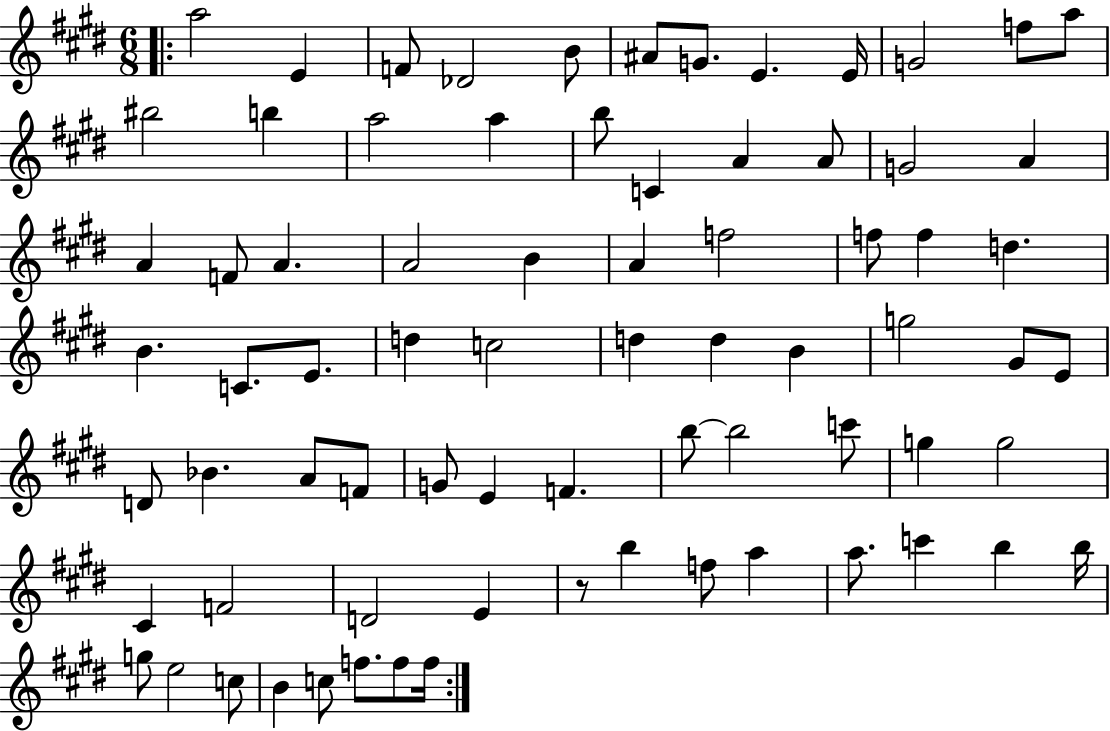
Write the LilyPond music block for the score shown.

{
  \clef treble
  \numericTimeSignature
  \time 6/8
  \key e \major
  \repeat volta 2 { \bar ".|:" a''2 e'4 | f'8 des'2 b'8 | ais'8 g'8. e'4. e'16 | g'2 f''8 a''8 | \break bis''2 b''4 | a''2 a''4 | b''8 c'4 a'4 a'8 | g'2 a'4 | \break a'4 f'8 a'4. | a'2 b'4 | a'4 f''2 | f''8 f''4 d''4. | \break b'4. c'8. e'8. | d''4 c''2 | d''4 d''4 b'4 | g''2 gis'8 e'8 | \break d'8 bes'4. a'8 f'8 | g'8 e'4 f'4. | b''8~ b''2 c'''8 | g''4 g''2 | \break cis'4 f'2 | d'2 e'4 | r8 b''4 f''8 a''4 | a''8. c'''4 b''4 b''16 | \break g''8 e''2 c''8 | b'4 c''8 f''8. f''8 f''16 | }
}